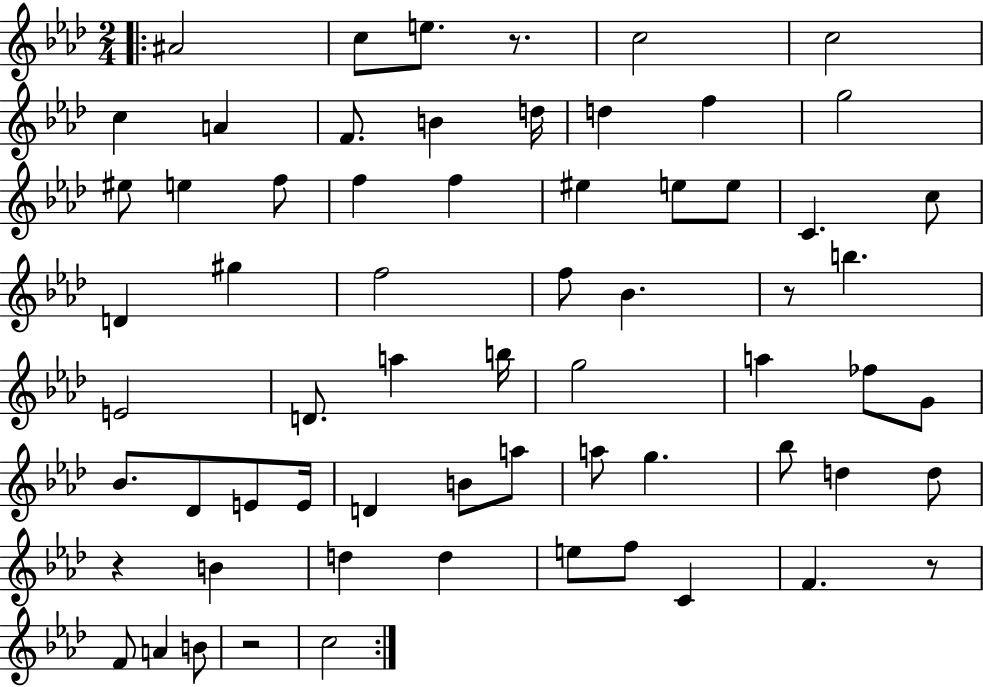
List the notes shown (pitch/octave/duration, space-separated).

A#4/h C5/e E5/e. R/e. C5/h C5/h C5/q A4/q F4/e. B4/q D5/s D5/q F5/q G5/h E#5/e E5/q F5/e F5/q F5/q E#5/q E5/e E5/e C4/q. C5/e D4/q G#5/q F5/h F5/e Bb4/q. R/e B5/q. E4/h D4/e. A5/q B5/s G5/h A5/q Fb5/e G4/e Bb4/e. Db4/e E4/e E4/s D4/q B4/e A5/e A5/e G5/q. Bb5/e D5/q D5/e R/q B4/q D5/q D5/q E5/e F5/e C4/q F4/q. R/e F4/e A4/q B4/e R/h C5/h